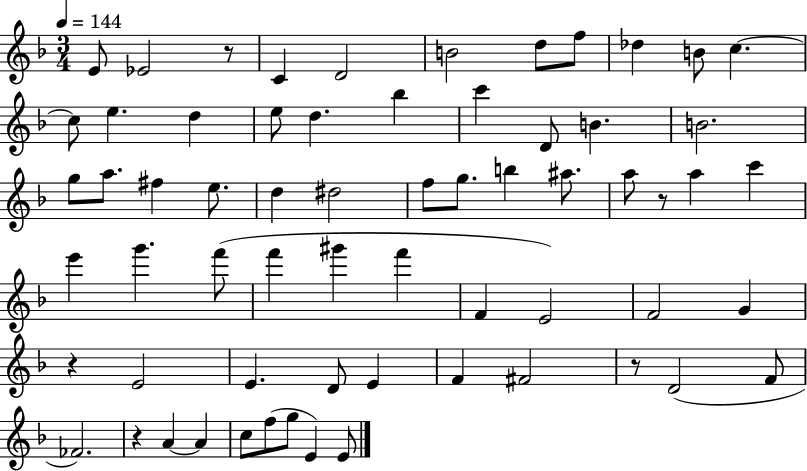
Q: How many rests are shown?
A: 5